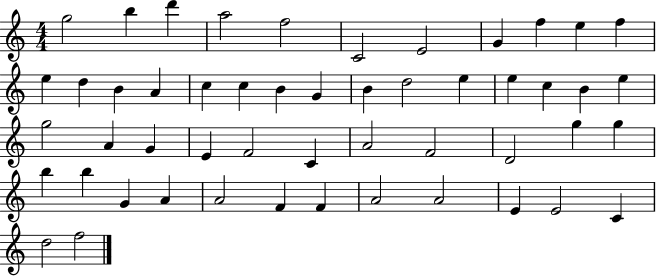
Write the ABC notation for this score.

X:1
T:
M:4/4
L:1/8
K:C
g4 b2 d'2 | a4 f4 | C4 E4 | G2 f2 e2 f2 |
e2 d2 B2 A2 | c2 c2 B2 G2 | B2 d4 e2 | e2 c2 B2 e2 |
g4 A2 G2 | E2 F4 C2 | A4 F4 | D4 g2 g2 |
b2 b2 G2 A2 | A4 F2 F2 | A4 A4 | E2 E4 C2 |
d4 f4 |]